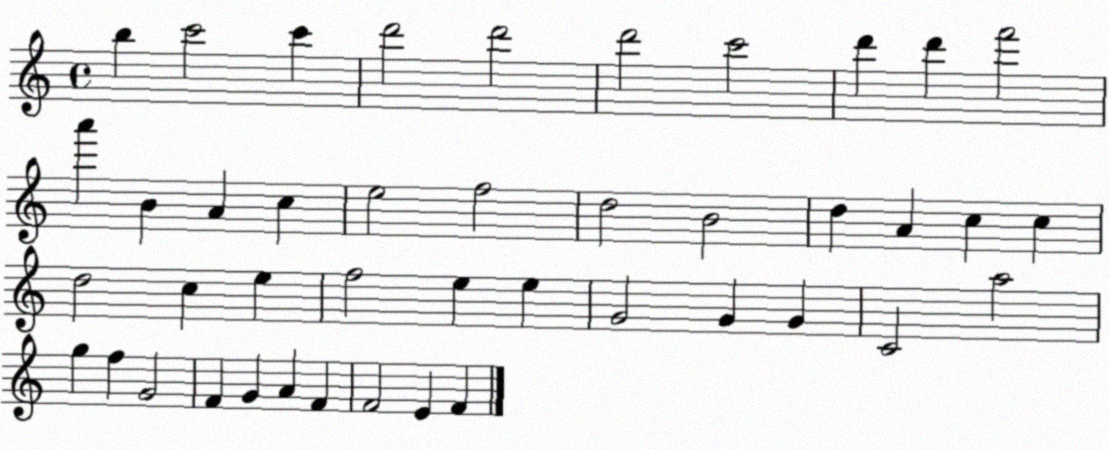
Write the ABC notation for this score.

X:1
T:
M:C
L:1/8
K:C
b2 c'4 c'2 | d'4 d'4 | d'4 c'4 | d'2 d'2 f'4 |
a'2 B2 A2 c2 | e4 f4 | d4 B4 | d2 A2 c2 c2 |
d4 c2 e2 | f4 e2 e2 | G4 G2 G2 | C4 a4 |
g2 f2 G4 | F2 G2 A2 F2 | F4 E2 F2 |]